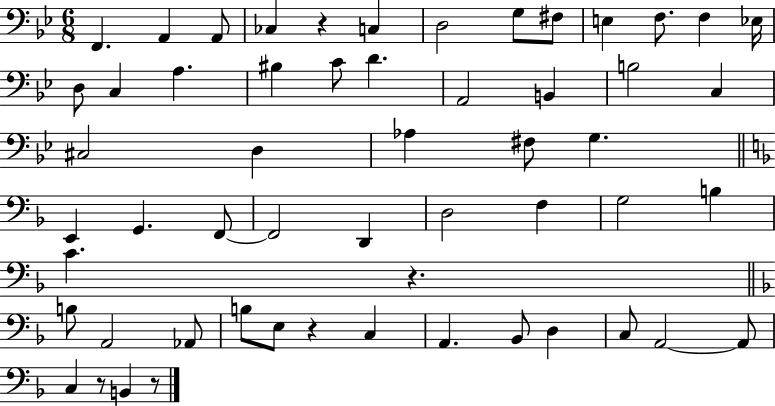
F2/q. A2/q A2/e Cb3/q R/q C3/q D3/h G3/e F#3/e E3/q F3/e. F3/q Eb3/s D3/e C3/q A3/q. B#3/q C4/e D4/q. A2/h B2/q B3/h C3/q C#3/h D3/q Ab3/q F#3/e G3/q. E2/q G2/q. F2/e F2/h D2/q D3/h F3/q G3/h B3/q C4/q. R/q. B3/e A2/h Ab2/e B3/e E3/e R/q C3/q A2/q. Bb2/e D3/q C3/e A2/h A2/e C3/q R/e B2/q R/e